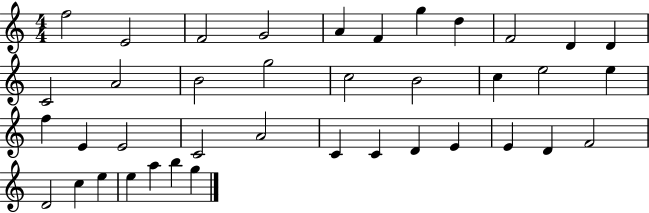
X:1
T:
M:4/4
L:1/8
K:C
f4 E4 | F4 G4 | A2 F2 g2 d2 | F4 D2 D2 |
C4 A4 | B4 g4 | c4 B4 | c2 e4 e2 |
f2 E2 E4 | C4 A4 | C2 C2 D2 E2 | E2 D2 F4 |
D4 c2 e2 | e2 a2 b2 g2 |]